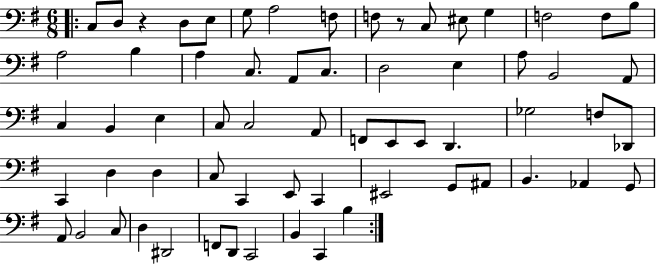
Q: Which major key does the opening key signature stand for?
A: G major